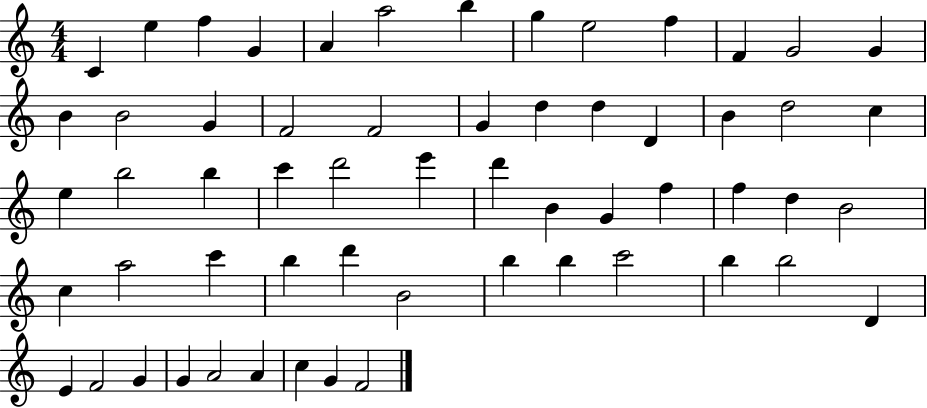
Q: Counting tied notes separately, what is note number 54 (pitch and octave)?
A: G4